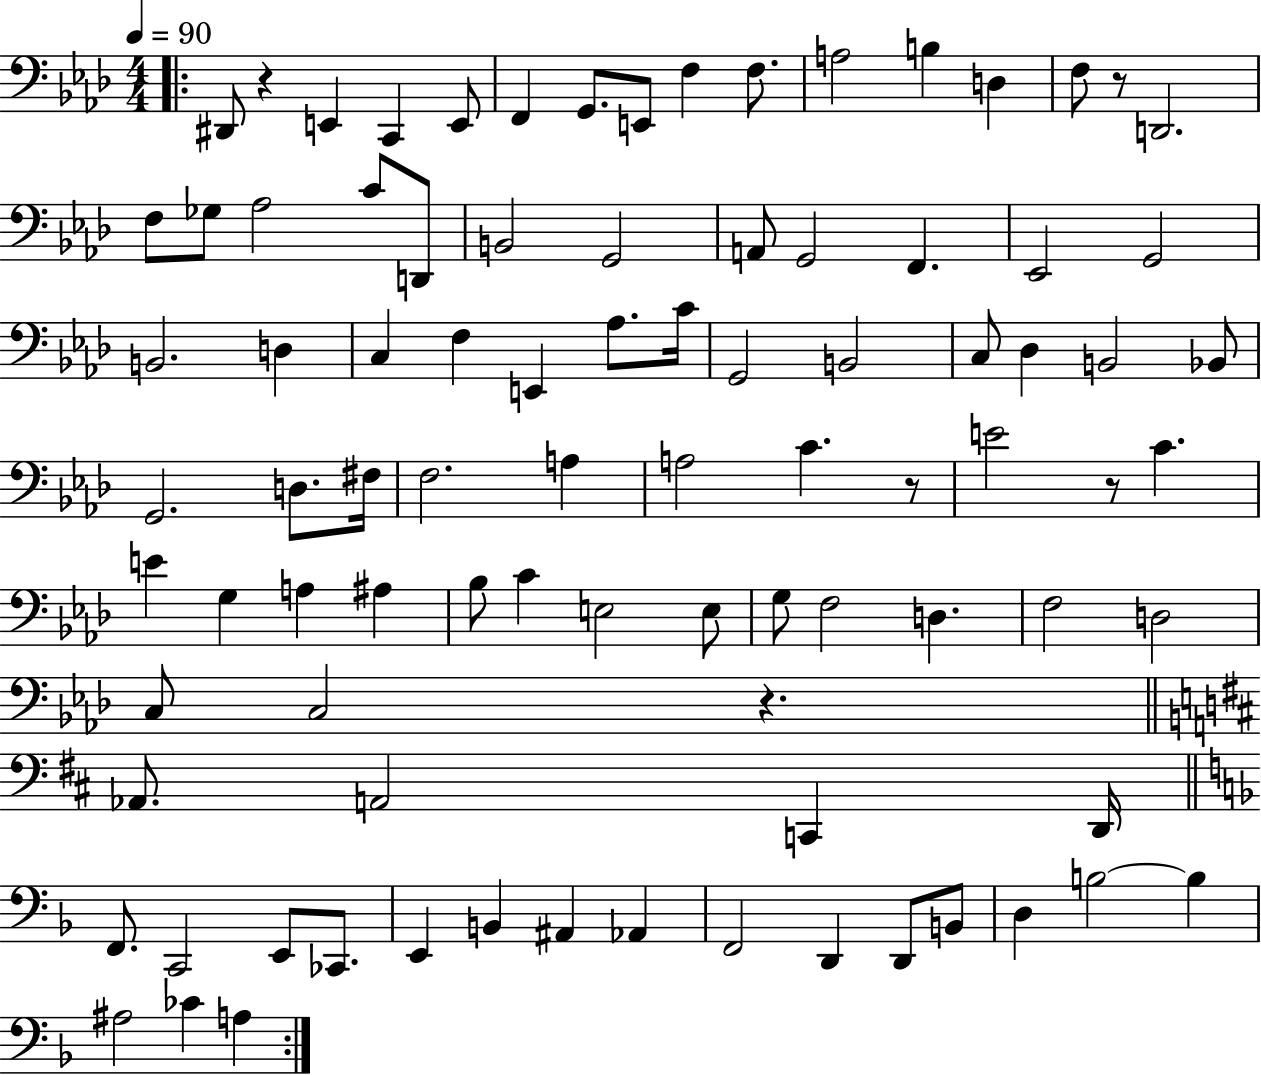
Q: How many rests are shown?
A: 5